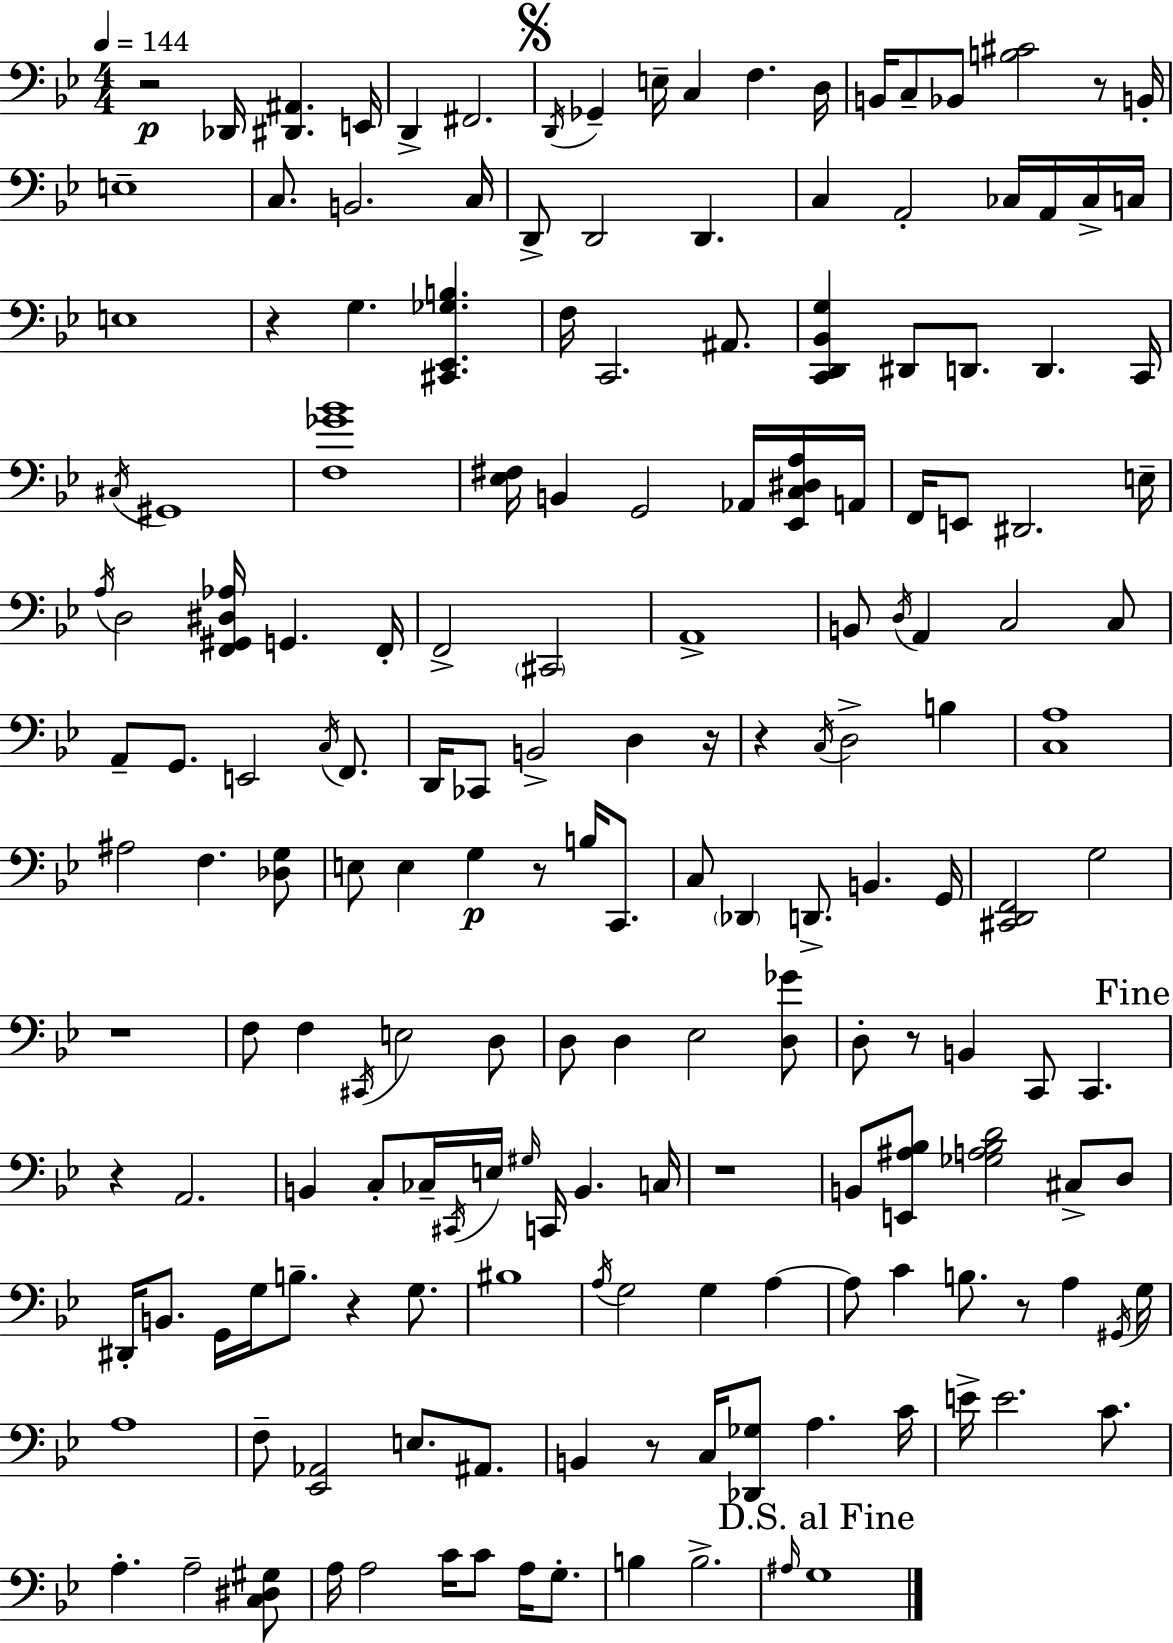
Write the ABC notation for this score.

X:1
T:
M:4/4
L:1/8
Q:1/4=144
K:Gm clef=bass
!p!z4 _D,,/2 [^D,,^A,,]3 =E,,/2 | !accent!D,,2 ^F,,6 !segno!| {/D,,/2} !tenuto!_G,,2 !tenuto!=E,/2 C,2 F,3 D,/2 | =B,,/2 !tenuto!C, _B,, [=B,^C]4 z .=B,,/2 |
!tenuto!=E,8 | C,3/2 =B,,6 C,/2 | !accent!D,, D,,4 D,,3 | C,2 .A,,4 _C,/2 A,,/2 !accent!_C,/2 =C,/2 |
=E,8 | z2 G,3 [^C,,E,,_G,=B,]3 | F,/2 C,,6 ^A,,3/2 | [C,,D,,B,,G,]2 ^D,, =D,,3/2 =D,,3 C,,/2 |
{/^C,/2} ^G,,8 | [F,_GB]8 | [E,^F,]/2 =B,,2 G,,4 _A,,/2 [E,,C,^D,=A,]/2 =A,,/2 | F,,/2 =E,, ^D,,6 !tenuto!=E,/2 |
{/A,/2} D,4 [F,,^G,,^D,_A,]/2 =G,,3 .F,,/2 | !accent!F,,4 ^C,,4 | !accent!A,,8 | =B,, {/D,/2} A,,2 C,4 C, |
!tenuto!A,, G,,3/2 =E,,4 {/C,/2} F,,3/2 | D,,/2 _C,, !accent!=B,,4 D,2 z/2 | z2 {/C,/2} !accent!D,4 =B,2 | [C,A,]8 |
^A,4 F,3 [_D,G,] | =E, =E,2 !p!G,2 z =B,/2 C,,3/2 | C, _D,,2 !accent!=D,,3/2 =B,,3 G,,/2 | [^C,,D,,F,,]4 G,4 |
z8 | F, F,2 {/^C,,/2} =E,4 D, | D, D,2 E,4 [D,_G] | .D, z =B,,2 C,, C,,3 "^Fine"|
z2 A,,6 | =B,,2 .C, !tenuto!_C,/2 {/^C,,/2} =E,/2 {^G,/2} =C,,/2 =B,,3 =C,/2 | z8 | =B,, [=E,,^A,_B,] [_G,=A,_B,D]4 !accent!^C, D, |
.^D,,/2 =B,,3/2 G,,/2 G,/2 !tenuto!=B,3/2 z2 G,3/2 | ^B,8 | {/A,/2} G,4 G,2 A,2- | A, C2 =B,3/2 z A,2 {/^G,,/2} =G,/2 |
A,8 | !tenuto!F, [E,,_A,,]4 =E,3/2 ^A,,3/2 | =B,,2 z C,/2 [_D,,_G,] A,3 C/2 | !accent!=E/2 =E6 C3/2 |
.A,3 !tenuto!A,4 [C,^D,^G,] | A,/2 A,4 C/2 C A,/2 .G,3/2 | =B,2 !accent!=B,6 | {^A,/2} G,8 "^D.S. al Fine"|]